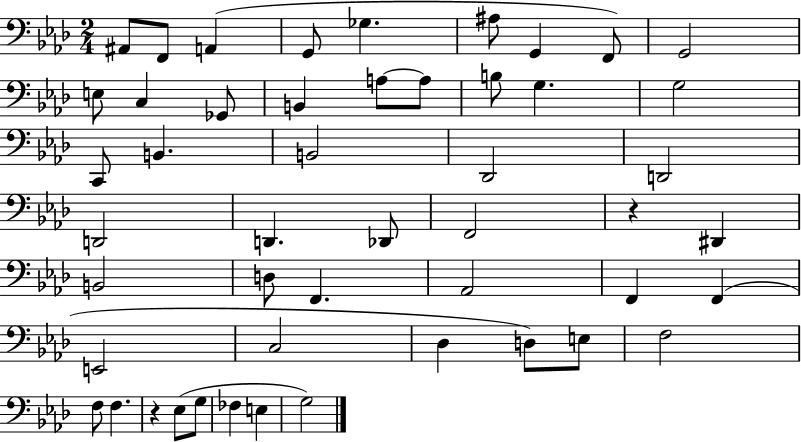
X:1
T:
M:2/4
L:1/8
K:Ab clef=bass
^A,, F,, (=A,,2 | G,, _G,3 | ^A, G,,2 F,,) | G,,4 |
=E, C,2 _G,, | =B,,2 =A,- =A, | =B, G,3 | G,4 |
C,, =B,,3 | =B,,4 | D,,4 | =D,,4 |
=D,,4 | =D,,3 _D,, | F,,4 | z2 ^D,,2 |
=B,,4 | =D, F,,3 | A,,4 | F,,2 (F,,2 |
=E,,4 | C,4 | D,2 =D,) =E, | F,4 |
F, F,3 | z2 (E, G, | _F,2 =E,2 | G,4) |]